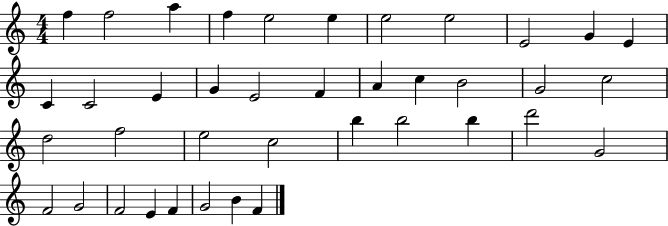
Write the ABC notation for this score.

X:1
T:
M:4/4
L:1/8
K:C
f2 f4 a2 | f2 e4 e2 | e4 e4 | E4 G2 E2 |
C2 C4 E2 | G2 E4 F2 | A2 c2 B4 | G4 c4 |
d4 f4 | e4 c4 | b2 b4 b2 | d'4 G4 |
F4 G4 | F4 E2 F2 | G4 B2 F2 |]